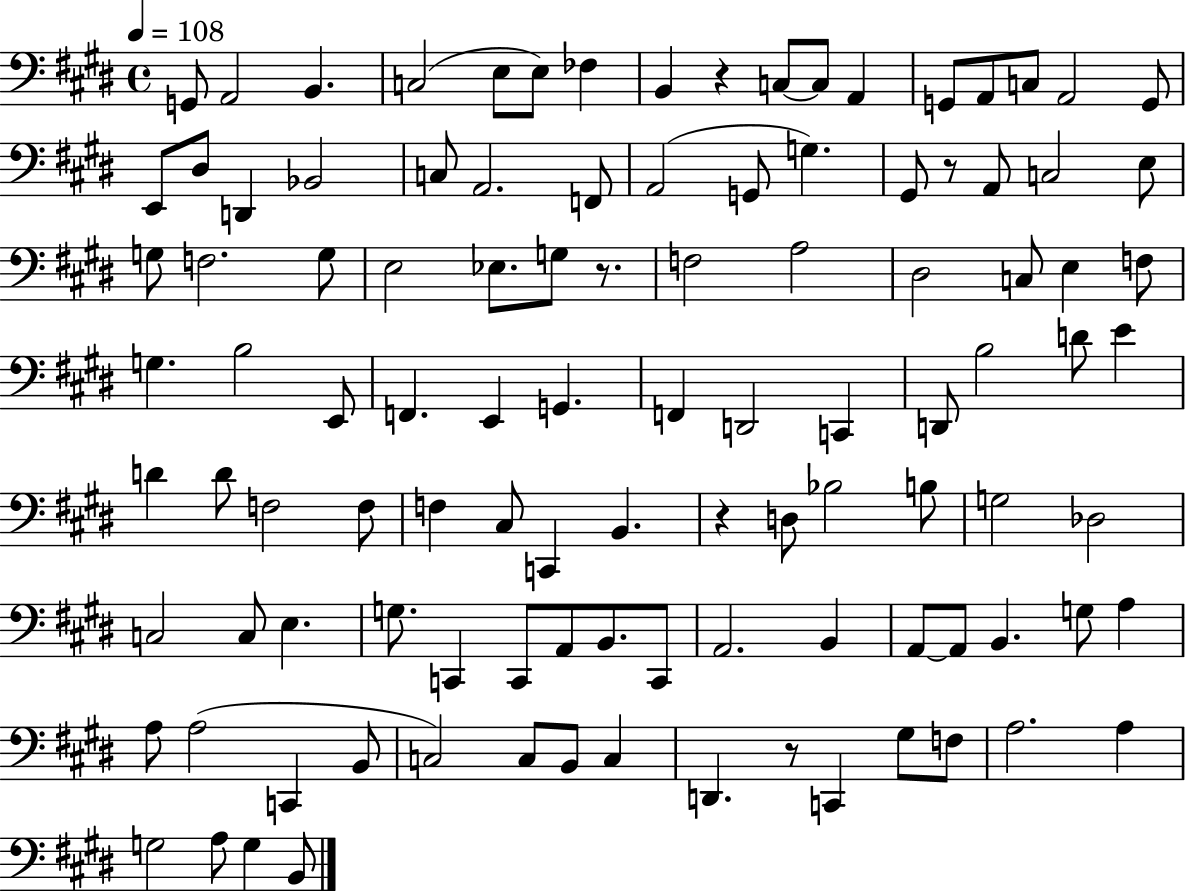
{
  \clef bass
  \time 4/4
  \defaultTimeSignature
  \key e \major
  \tempo 4 = 108
  g,8 a,2 b,4. | c2( e8 e8) fes4 | b,4 r4 c8~ c8 a,4 | g,8 a,8 c8 a,2 g,8 | \break e,8 dis8 d,4 bes,2 | c8 a,2. f,8 | a,2( g,8 g4.) | gis,8 r8 a,8 c2 e8 | \break g8 f2. g8 | e2 ees8. g8 r8. | f2 a2 | dis2 c8 e4 f8 | \break g4. b2 e,8 | f,4. e,4 g,4. | f,4 d,2 c,4 | d,8 b2 d'8 e'4 | \break d'4 d'8 f2 f8 | f4 cis8 c,4 b,4. | r4 d8 bes2 b8 | g2 des2 | \break c2 c8 e4. | g8. c,4 c,8 a,8 b,8. c,8 | a,2. b,4 | a,8~ a,8 b,4. g8 a4 | \break a8 a2( c,4 b,8 | c2) c8 b,8 c4 | d,4. r8 c,4 gis8 f8 | a2. a4 | \break g2 a8 g4 b,8 | \bar "|."
}